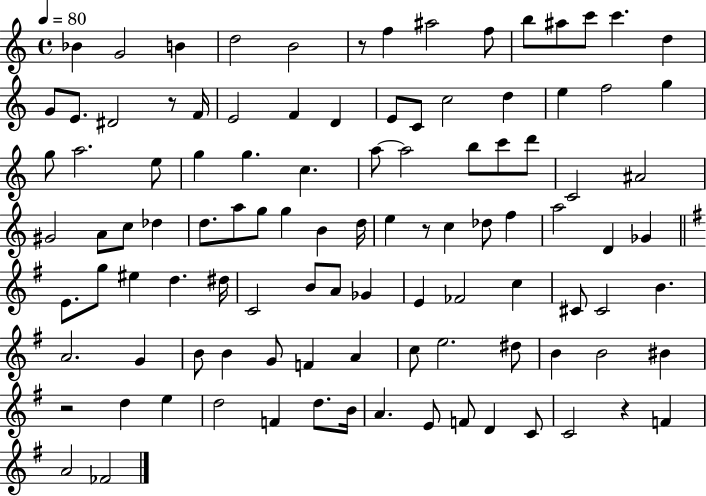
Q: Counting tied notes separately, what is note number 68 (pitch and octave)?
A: Fb4